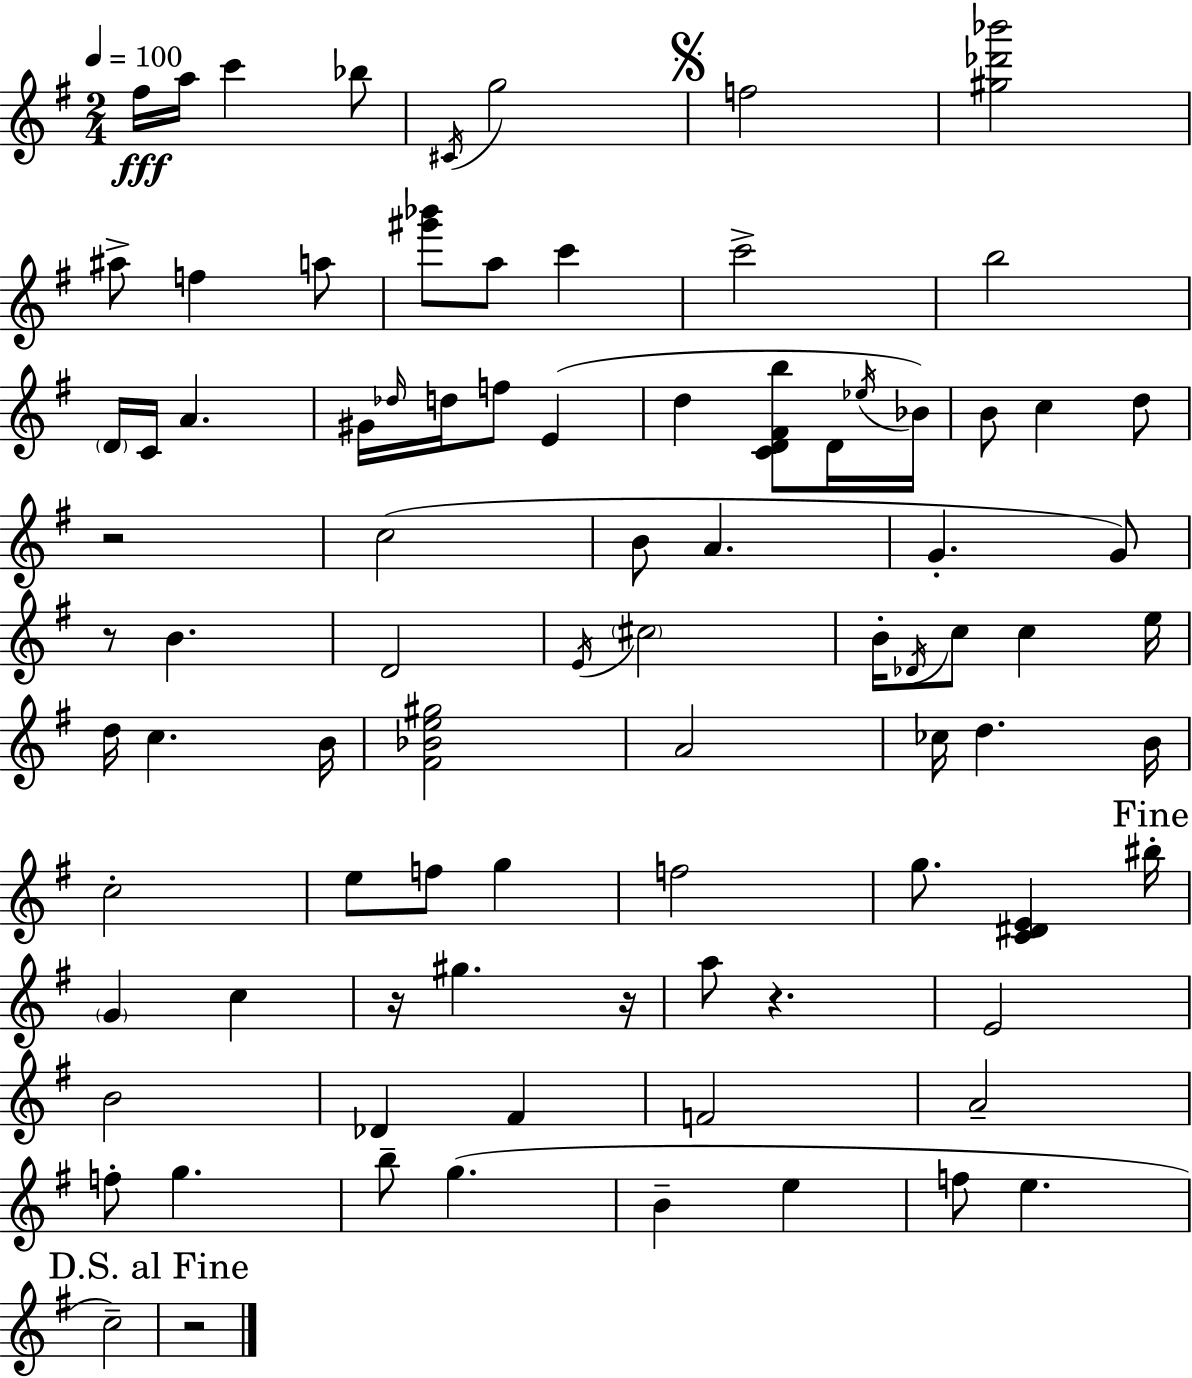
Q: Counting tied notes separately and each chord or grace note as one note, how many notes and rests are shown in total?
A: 87